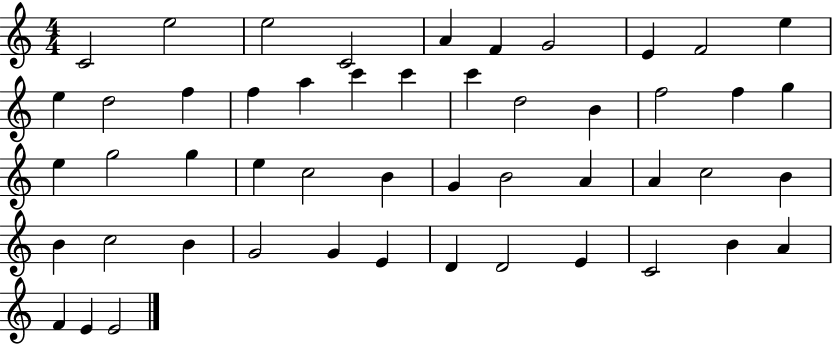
C4/h E5/h E5/h C4/h A4/q F4/q G4/h E4/q F4/h E5/q E5/q D5/h F5/q F5/q A5/q C6/q C6/q C6/q D5/h B4/q F5/h F5/q G5/q E5/q G5/h G5/q E5/q C5/h B4/q G4/q B4/h A4/q A4/q C5/h B4/q B4/q C5/h B4/q G4/h G4/q E4/q D4/q D4/h E4/q C4/h B4/q A4/q F4/q E4/q E4/h